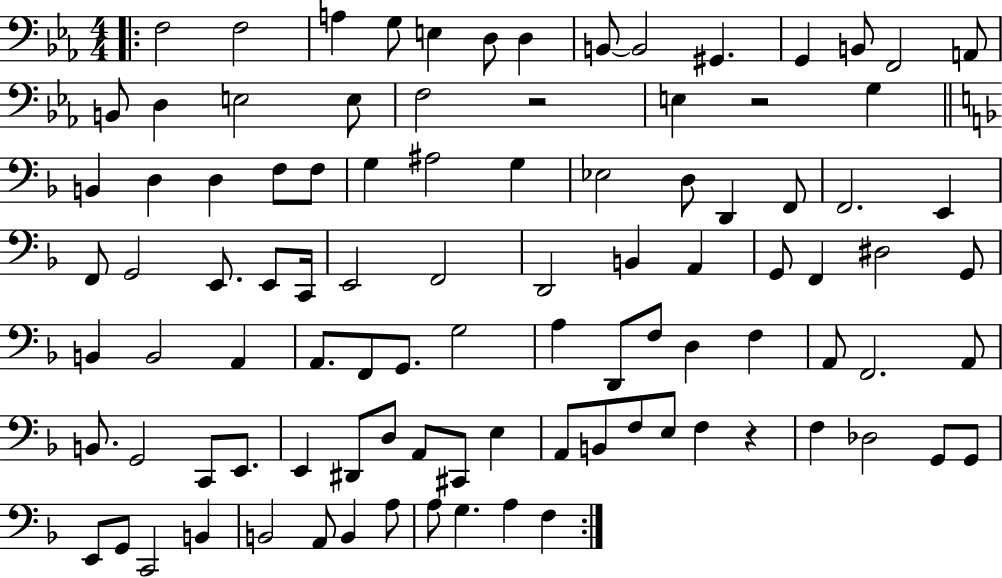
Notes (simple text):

F3/h F3/h A3/q G3/e E3/q D3/e D3/q B2/e B2/h G#2/q. G2/q B2/e F2/h A2/e B2/e D3/q E3/h E3/e F3/h R/h E3/q R/h G3/q B2/q D3/q D3/q F3/e F3/e G3/q A#3/h G3/q Eb3/h D3/e D2/q F2/e F2/h. E2/q F2/e G2/h E2/e. E2/e C2/s E2/h F2/h D2/h B2/q A2/q G2/e F2/q D#3/h G2/e B2/q B2/h A2/q A2/e. F2/e G2/e. G3/h A3/q D2/e F3/e D3/q F3/q A2/e F2/h. A2/e B2/e. G2/h C2/e E2/e. E2/q D#2/e D3/e A2/e C#2/e E3/q A2/e B2/e F3/e E3/e F3/q R/q F3/q Db3/h G2/e G2/e E2/e G2/e C2/h B2/q B2/h A2/e B2/q A3/e A3/e G3/q. A3/q F3/q